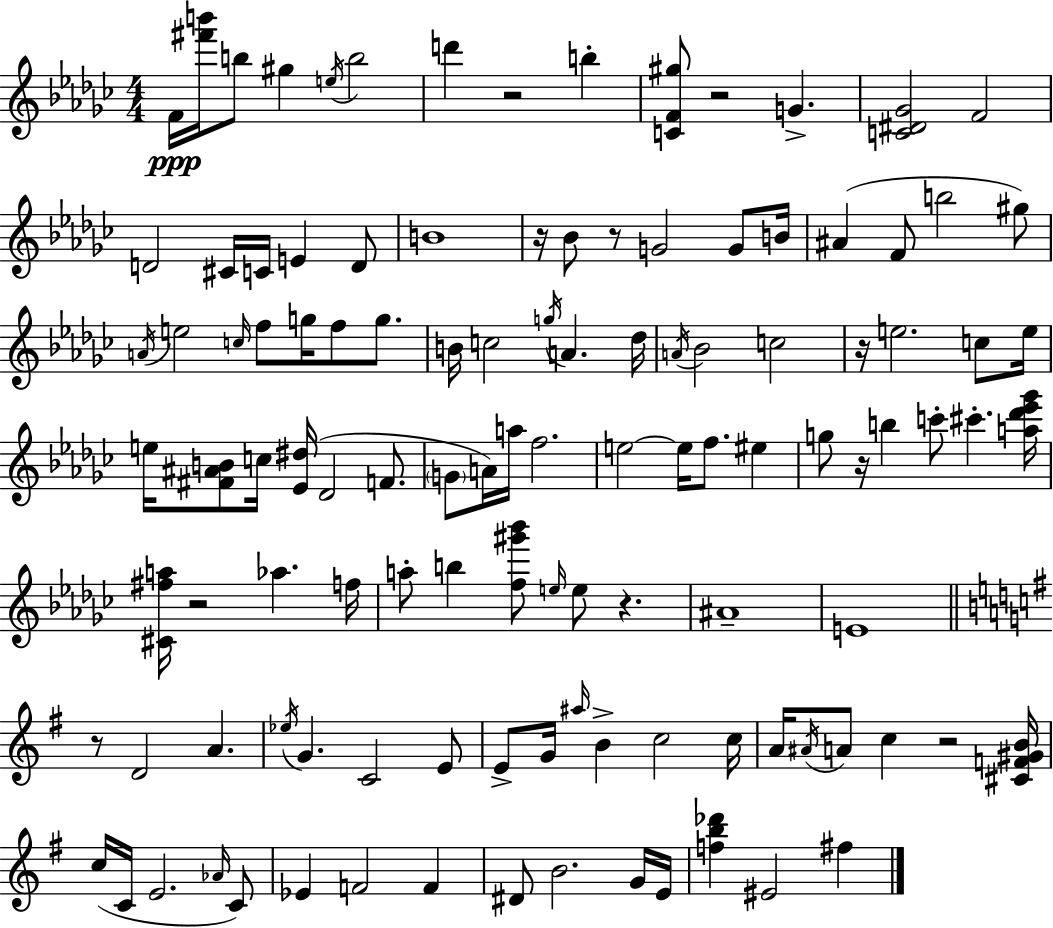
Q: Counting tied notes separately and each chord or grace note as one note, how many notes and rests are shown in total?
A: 115